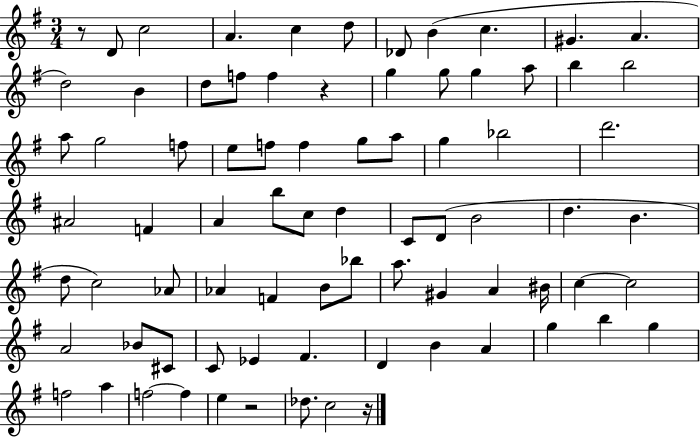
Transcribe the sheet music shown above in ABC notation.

X:1
T:
M:3/4
L:1/8
K:G
z D c4 | A3 c2 d | _D (B2 c3 | ^G3 A3 |
d4) B2 | d =f =f2 z2 | g2 g g2 a | b2 b4 |
a g4 =f | e =f =f2 g a | g2 _b4 | d'6 |
^A4 =F2 | A2 b c d2 | C (D B4 | d3 B3 |
d c4) _A | _A2 =F2 B _b | a3/2 ^G2 A2 ^B/2 | c2- c4 |
A4 _B ^C | C _E2 F3 | D2 B2 A2 | g2 b2 g2 |
=f4 a2 | =f4- =f2 | e2 z4 | _d3/2 c4 z/2 |]